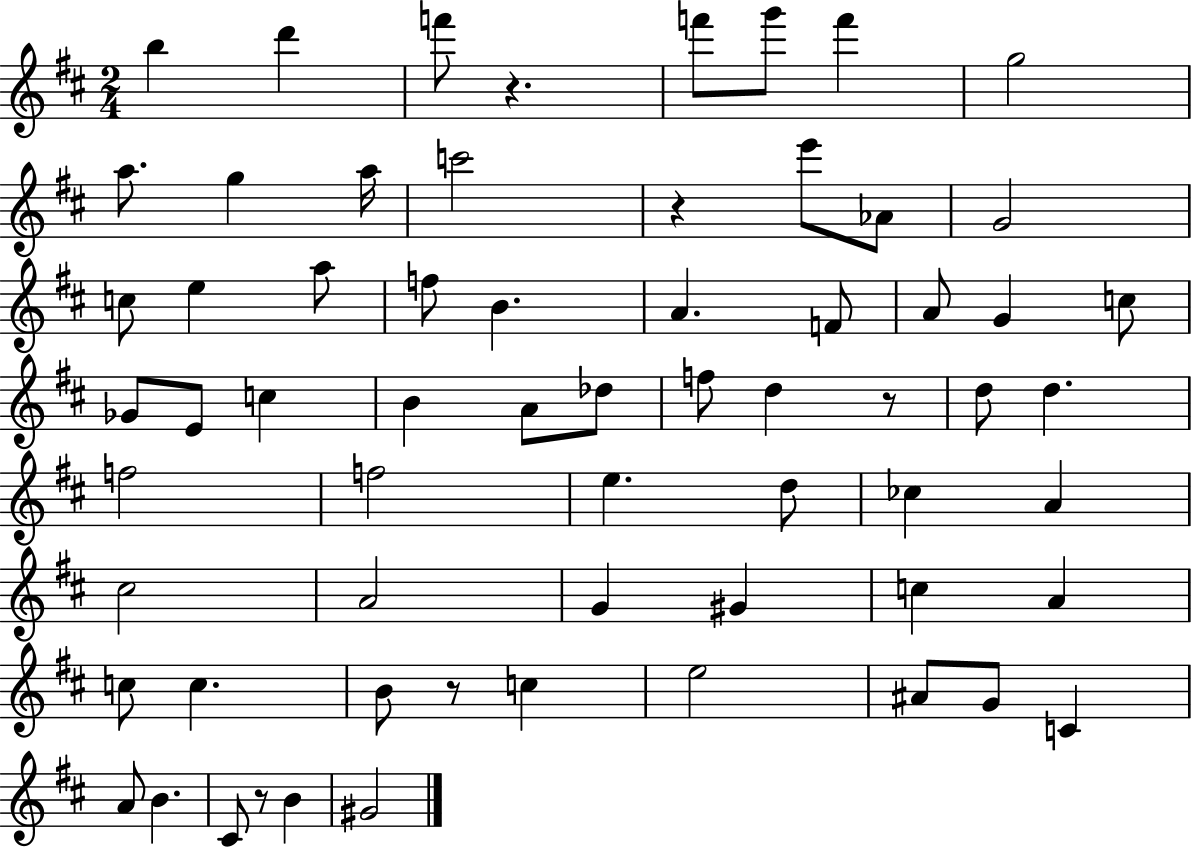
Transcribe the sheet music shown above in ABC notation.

X:1
T:
M:2/4
L:1/8
K:D
b2 d'2 | =f' z3 | =f' g' =f'2 | g4 |
a3/2 g2 a/2 | =c'4 | z2 e' _A | G4 |
=c e2 a | =f B3 | A3 =F | A G2 =c |
_G E =c2 | B2 A _d | =f d2 z | d d3 |
=f4 | =f4 | e3 d | _c2 A2 |
c4 | A4 | G2 ^G2 | =c2 A2 |
=c =c3 | B z =c2 | e4 | ^A G =C2 |
A B3 | C z B2 | ^G4 |]